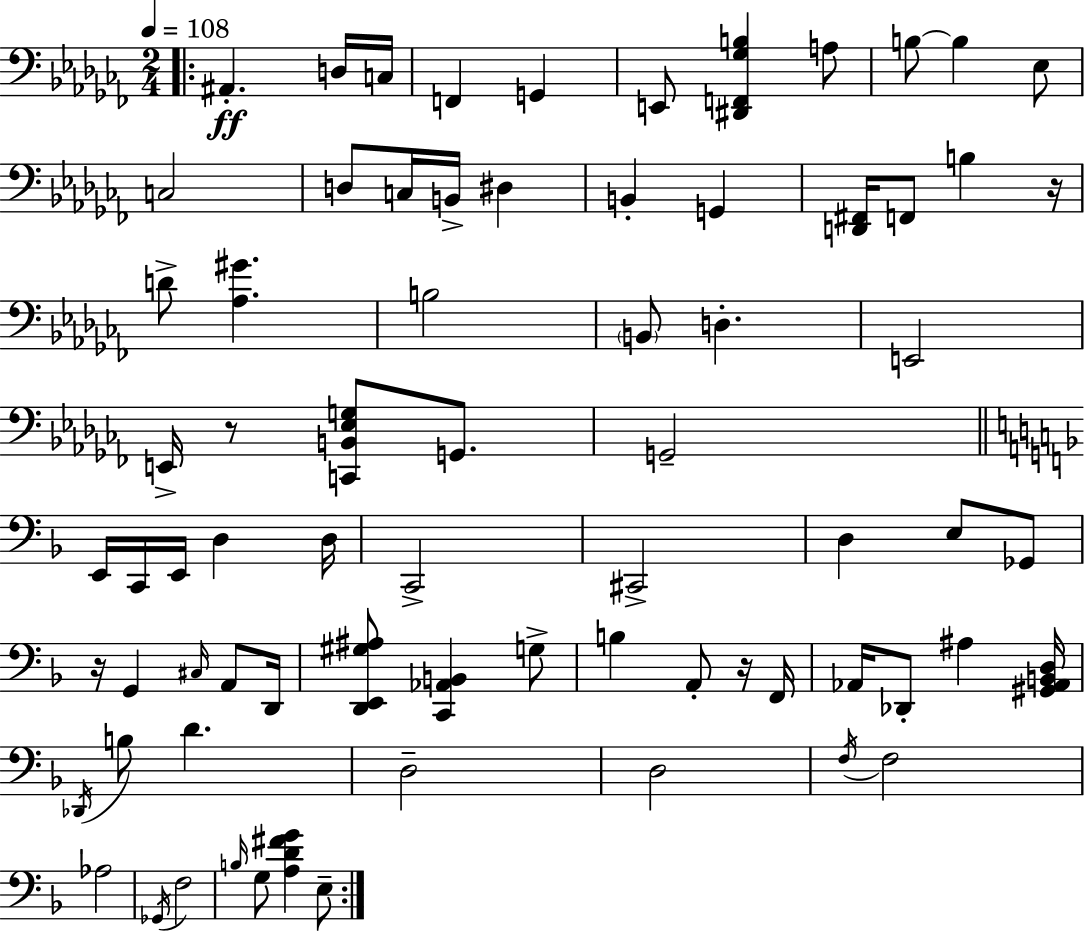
A#2/q. D3/s C3/s F2/q G2/q E2/e [D#2,F2,Gb3,B3]/q A3/e B3/e B3/q Eb3/e C3/h D3/e C3/s B2/s D#3/q B2/q G2/q [D2,F#2]/s F2/e B3/q R/s D4/e [Ab3,G#4]/q. B3/h B2/e D3/q. E2/h E2/s R/e [C2,B2,Eb3,G3]/e G2/e. G2/h E2/s C2/s E2/s D3/q D3/s C2/h C#2/h D3/q E3/e Gb2/e R/s G2/q {C#3/s} A2/e D2/s [D2,E2,G#3,A#3]/e [C2,Ab2,B2]/q G3/e B3/q A2/e R/s F2/s Ab2/s Db2/e A#3/q [G#2,Ab2,B2,D3]/s {Db2/s} B3/e D4/q. D3/h D3/h {F3/s} F3/h Ab3/h {Gb2/s} F3/h {B3/s} G3/e [A3,D4,F#4,G4]/q E3/e